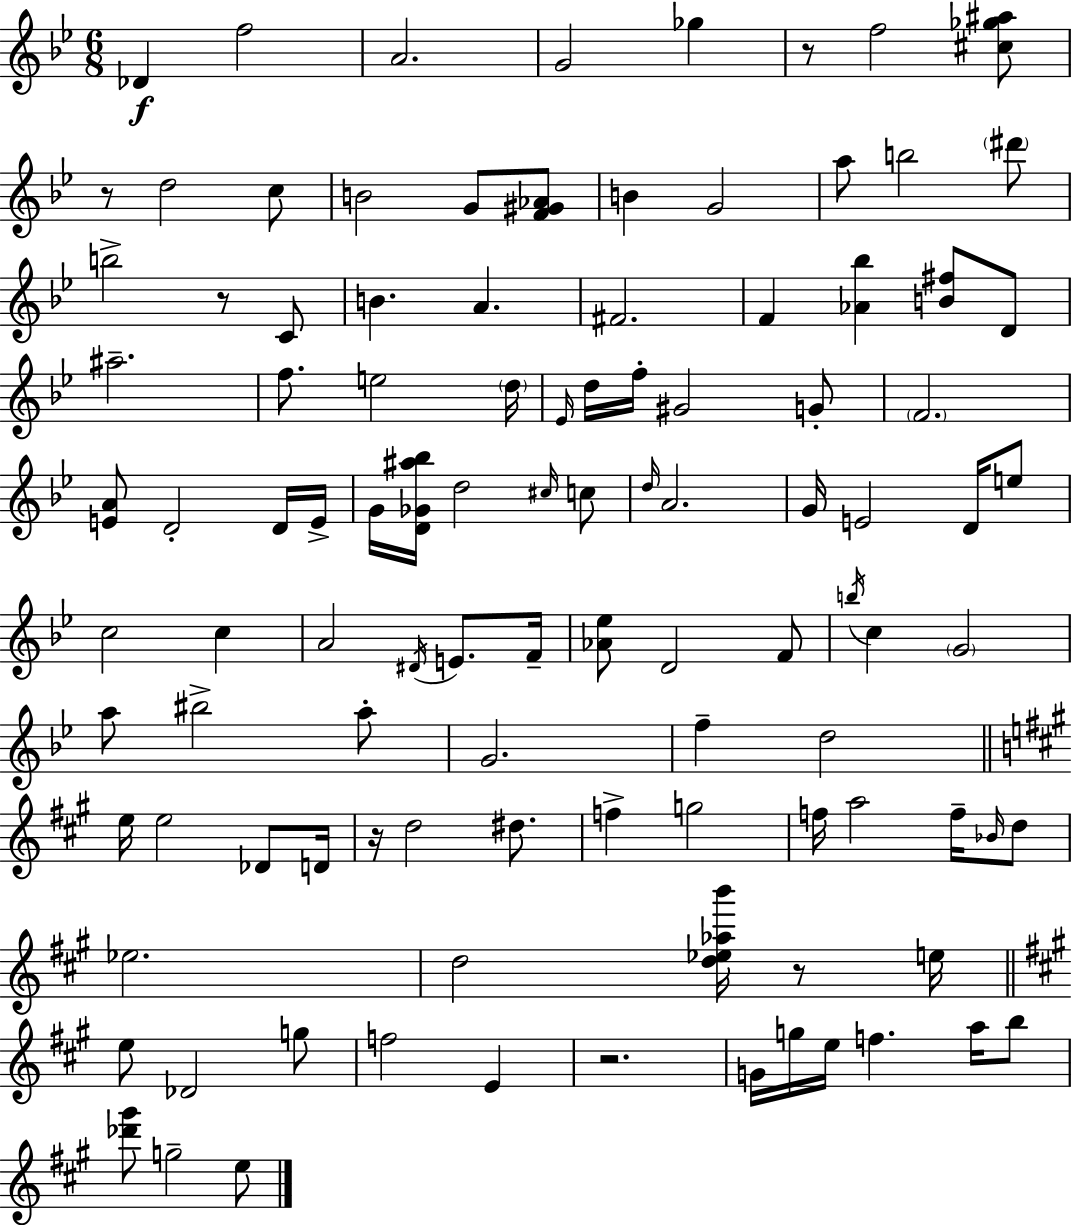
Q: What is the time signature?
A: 6/8